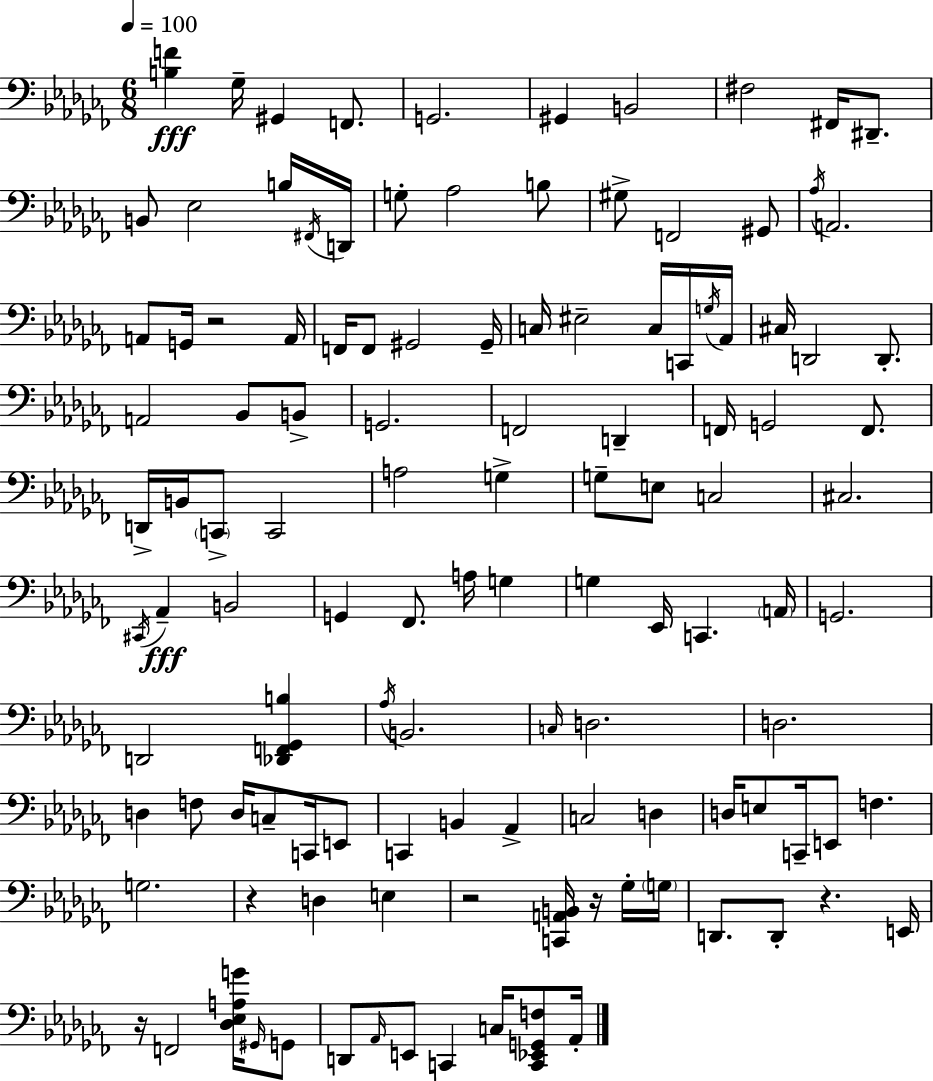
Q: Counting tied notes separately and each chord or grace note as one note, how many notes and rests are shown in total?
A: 119